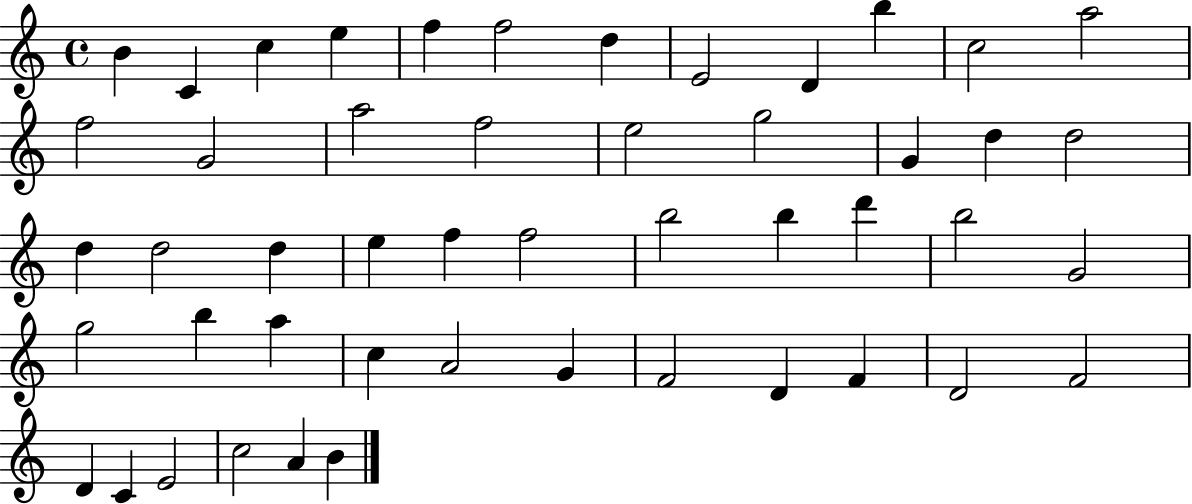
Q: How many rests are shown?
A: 0